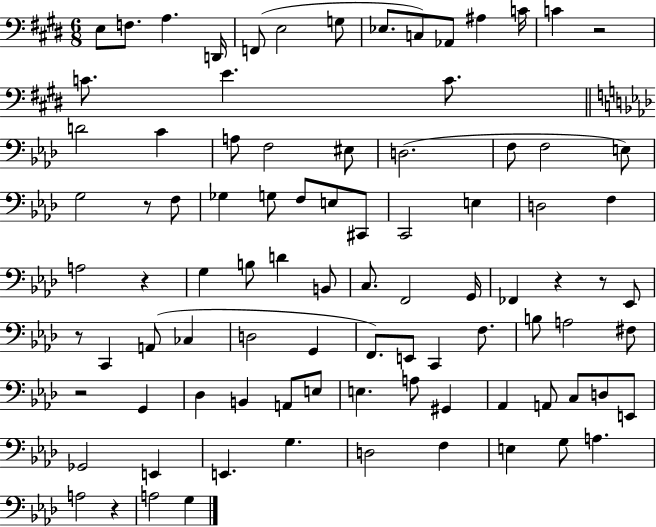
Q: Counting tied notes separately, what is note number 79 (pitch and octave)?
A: G3